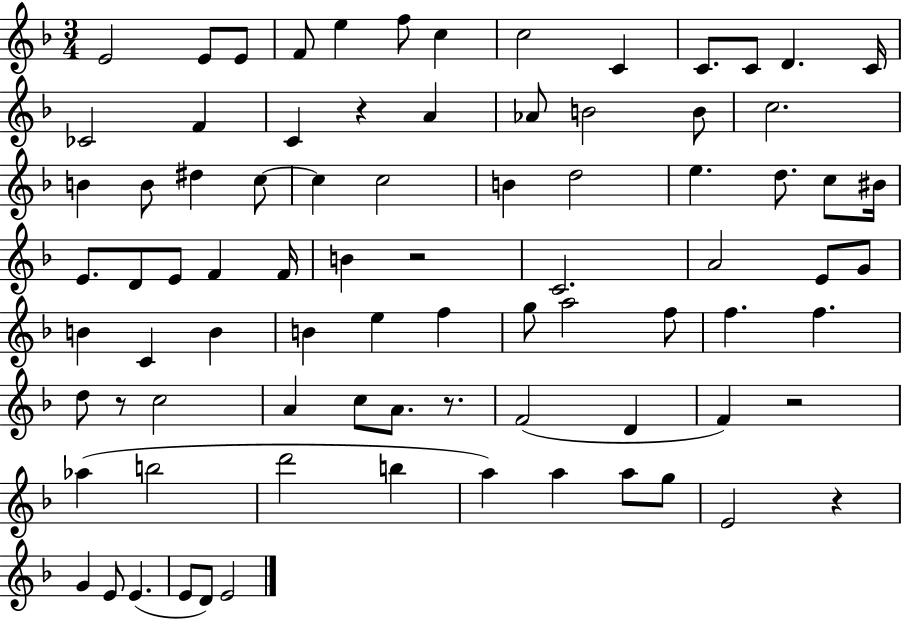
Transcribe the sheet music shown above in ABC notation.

X:1
T:
M:3/4
L:1/8
K:F
E4 E E | F e2 f c2 | c4 C2 | C3/2 C D3 C/2 |
_C4 F2 | C2 z2 A2 | _A =B4 =B | c6 |
=B2 =B ^d2 c- | c2 c4 | =B2 d4 | e3 d3/2 c ^B/2 |
E3/2 D E F2 F/2 | =B2 z4 | C6 | A4 E G |
=B2 C2 =B2 | =B2 e2 f2 | g a4 f | f3 f3 |
d z c4 | A2 c A3/2 z3/2 | (F4 D2 | F2) z4 |
(_a2 =b4 | d'4 =b2 | a2) a2 a g | E4 z2 |
G2 E (E3 | E D) E4 |]